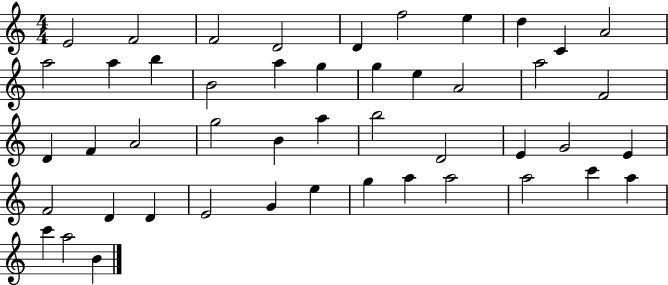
{
  \clef treble
  \numericTimeSignature
  \time 4/4
  \key c \major
  e'2 f'2 | f'2 d'2 | d'4 f''2 e''4 | d''4 c'4 a'2 | \break a''2 a''4 b''4 | b'2 a''4 g''4 | g''4 e''4 a'2 | a''2 f'2 | \break d'4 f'4 a'2 | g''2 b'4 a''4 | b''2 d'2 | e'4 g'2 e'4 | \break f'2 d'4 d'4 | e'2 g'4 e''4 | g''4 a''4 a''2 | a''2 c'''4 a''4 | \break c'''4 a''2 b'4 | \bar "|."
}